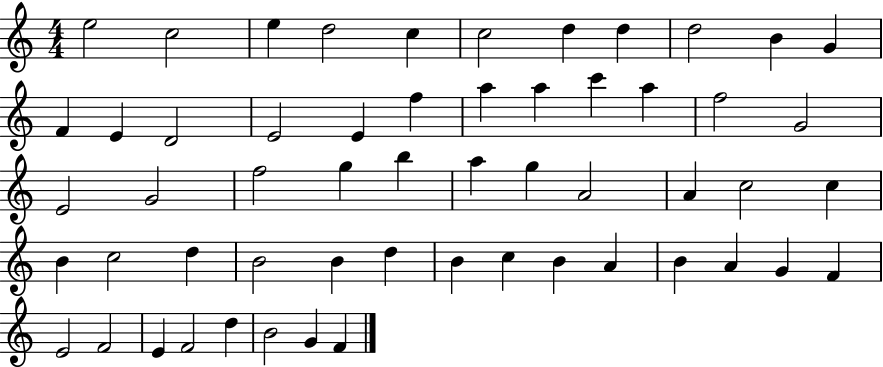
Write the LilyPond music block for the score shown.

{
  \clef treble
  \numericTimeSignature
  \time 4/4
  \key c \major
  e''2 c''2 | e''4 d''2 c''4 | c''2 d''4 d''4 | d''2 b'4 g'4 | \break f'4 e'4 d'2 | e'2 e'4 f''4 | a''4 a''4 c'''4 a''4 | f''2 g'2 | \break e'2 g'2 | f''2 g''4 b''4 | a''4 g''4 a'2 | a'4 c''2 c''4 | \break b'4 c''2 d''4 | b'2 b'4 d''4 | b'4 c''4 b'4 a'4 | b'4 a'4 g'4 f'4 | \break e'2 f'2 | e'4 f'2 d''4 | b'2 g'4 f'4 | \bar "|."
}